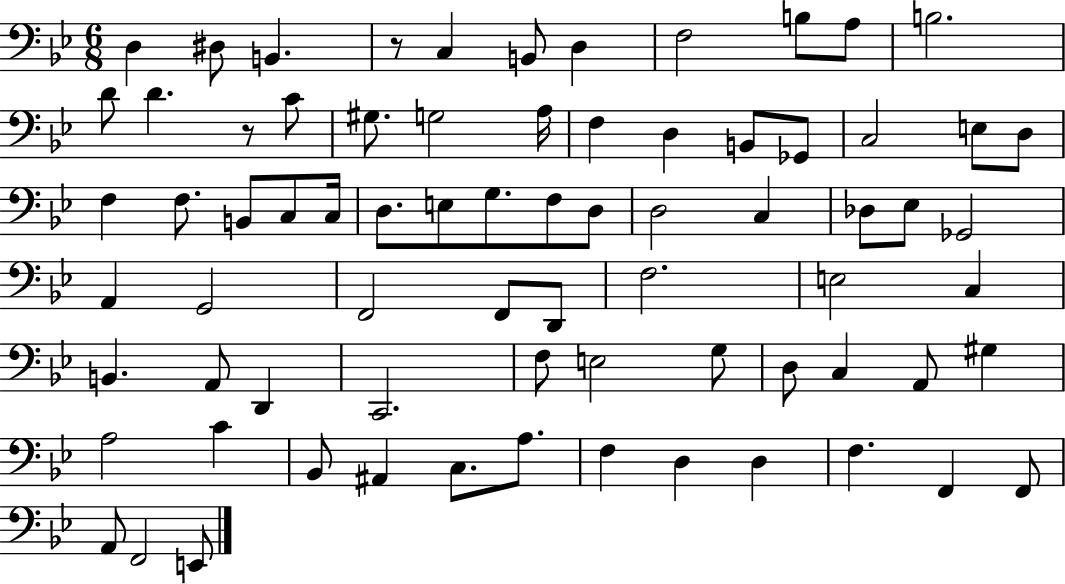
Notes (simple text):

D3/q D#3/e B2/q. R/e C3/q B2/e D3/q F3/h B3/e A3/e B3/h. D4/e D4/q. R/e C4/e G#3/e. G3/h A3/s F3/q D3/q B2/e Gb2/e C3/h E3/e D3/e F3/q F3/e. B2/e C3/e C3/s D3/e. E3/e G3/e. F3/e D3/e D3/h C3/q Db3/e Eb3/e Gb2/h A2/q G2/h F2/h F2/e D2/e F3/h. E3/h C3/q B2/q. A2/e D2/q C2/h. F3/e E3/h G3/e D3/e C3/q A2/e G#3/q A3/h C4/q Bb2/e A#2/q C3/e. A3/e. F3/q D3/q D3/q F3/q. F2/q F2/e A2/e F2/h E2/e